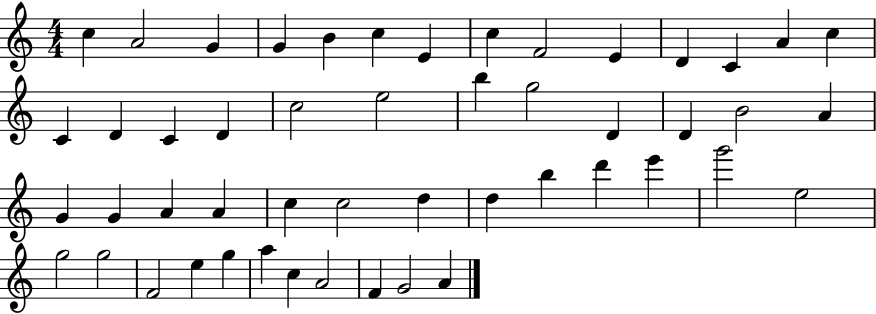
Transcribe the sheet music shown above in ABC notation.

X:1
T:
M:4/4
L:1/8
K:C
c2 A4 G2 | G2 B2 c2 E2 | c2 F4 E2 | D2 C2 A2 c2 |
C2 D2 C2 D2 | c4 e4 | b2 g4 D2 | D2 B4 A2 |
G2 G2 A2 A2 | c2 c4 d2 | d2 b2 d'2 e'2 | g'4 e4 |
g4 g4 | F4 e2 g2 | a2 c2 A4 | F2 G4 A2 |]